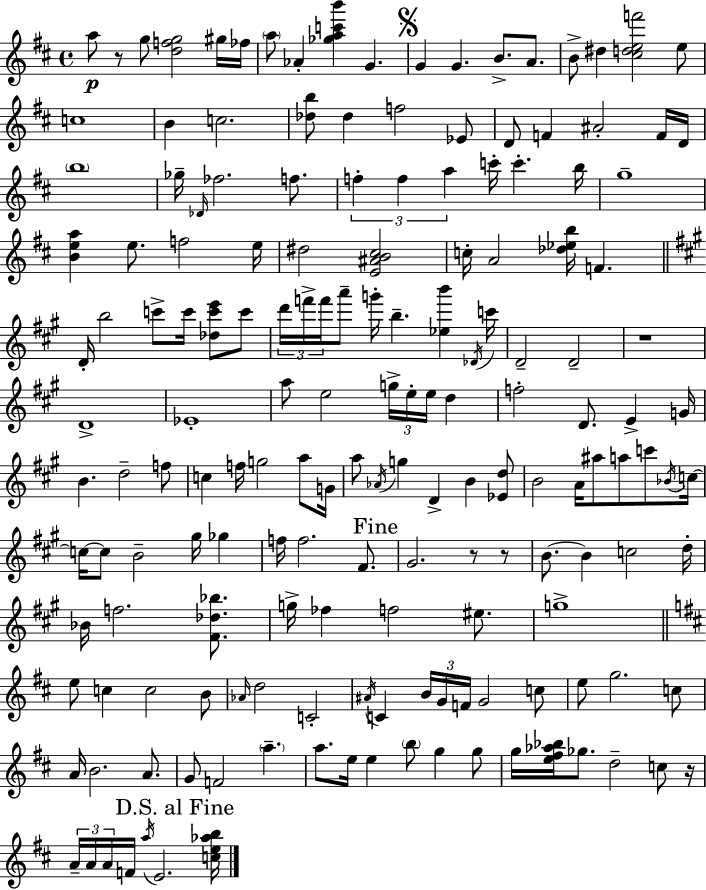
A5/e R/e G5/e [D5,F5,G5]/h G#5/s Fb5/s A5/e Ab4/q [Gb5,A5,C6,B6]/q G4/q. G4/q G4/q. B4/e. A4/e. B4/e D#5/q [C#5,D5,E5,F6]/h E5/e C5/w B4/q C5/h. [Db5,B5]/e Db5/q F5/h Eb4/e D4/e F4/q A#4/h F4/s D4/s B5/w Gb5/s {Db4/s} Fb5/h. F5/e. 3(F5/q F5/q A5/q) C6/s C6/q. B5/s G5/w [B4,E5,A5]/q E5/e. F5/h E5/s D#5/h [E4,A#4,B4,C#5]/h C5/s A4/h [Db5,Eb5,B5]/s F4/q. D4/s B5/h C6/e C6/s [Db5,C6,E6]/e C6/e 3(D6/s F6/s F6/s) A6/e G6/s B5/q. [Eb5,B6]/q {Db4/s} C6/s D4/h D4/h R/w D4/w Eb4/w A5/e E5/h 3(G5/s E5/s E5/s) D5/q F5/h D4/e. E4/q G4/s B4/q. D5/h F5/e C5/q F5/s G5/h A5/e G4/s A5/e {Ab4/s} G5/q D4/q B4/q [Eb4,D5]/e B4/h A4/s A#5/e A5/e C6/e {Bb4/s} C5/s C5/s C5/e B4/h G#5/s Gb5/q F5/s F5/h. F#4/e. G#4/h. R/e R/e B4/e. B4/q C5/h D5/s Bb4/s F5/h. [F#4,Db5,Bb5]/e. G5/s Fb5/q F5/h E#5/e. G5/w E5/e C5/q C5/h B4/e {Ab4/s} D5/h C4/h {A#4/s} C4/q 3(B4/s G4/s F4/s) G4/h C5/e E5/e G5/h. C5/e A4/s B4/h. A4/e. G4/e F4/h A5/q. A5/e. E5/s E5/q B5/e G5/q G5/e G5/s [E5,F#5,Ab5,Bb5]/s Gb5/e. D5/h C5/e R/s 3(A4/s A4/s A4/s) F4/s {A5/s} E4/h. [C5,E5,Ab5,B5]/s